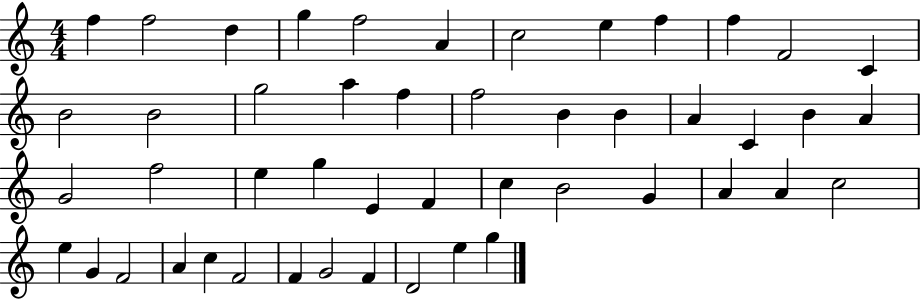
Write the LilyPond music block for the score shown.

{
  \clef treble
  \numericTimeSignature
  \time 4/4
  \key c \major
  f''4 f''2 d''4 | g''4 f''2 a'4 | c''2 e''4 f''4 | f''4 f'2 c'4 | \break b'2 b'2 | g''2 a''4 f''4 | f''2 b'4 b'4 | a'4 c'4 b'4 a'4 | \break g'2 f''2 | e''4 g''4 e'4 f'4 | c''4 b'2 g'4 | a'4 a'4 c''2 | \break e''4 g'4 f'2 | a'4 c''4 f'2 | f'4 g'2 f'4 | d'2 e''4 g''4 | \break \bar "|."
}